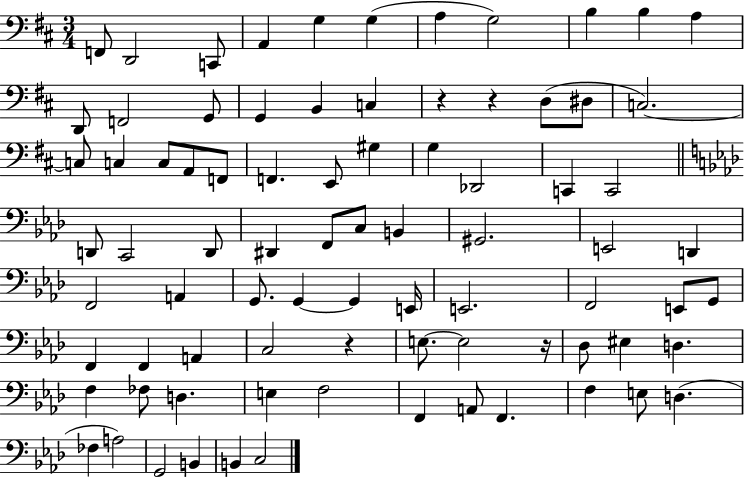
{
  \clef bass
  \numericTimeSignature
  \time 3/4
  \key d \major
  f,8 d,2 c,8 | a,4 g4 g4( | a4 g2) | b4 b4 a4 | \break d,8 f,2 g,8 | g,4 b,4 c4 | r4 r4 d8( dis8 | c2.~) | \break c8 c4 c8 a,8 f,8 | f,4. e,8 gis4 | g4 des,2 | c,4 c,2 | \break \bar "||" \break \key f \minor d,8 c,2 d,8 | dis,4 f,8 c8 b,4 | gis,2. | e,2 d,4 | \break f,2 a,4 | g,8. g,4~ g,4 e,16 | e,2. | f,2 e,8 g,8 | \break f,4 f,4 a,4 | c2 r4 | e8.~ e2 r16 | des8 eis4 d4. | \break f4 fes8 d4. | e4 f2 | f,4 a,8 f,4. | f4 e8 d4.( | \break fes4 a2) | g,2 b,4 | b,4 c2 | \bar "|."
}